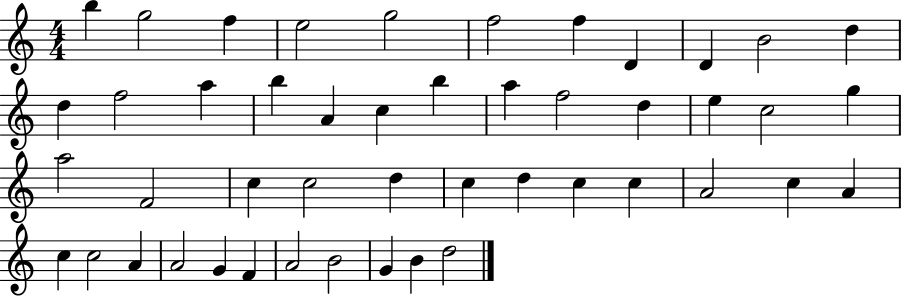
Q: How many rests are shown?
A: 0